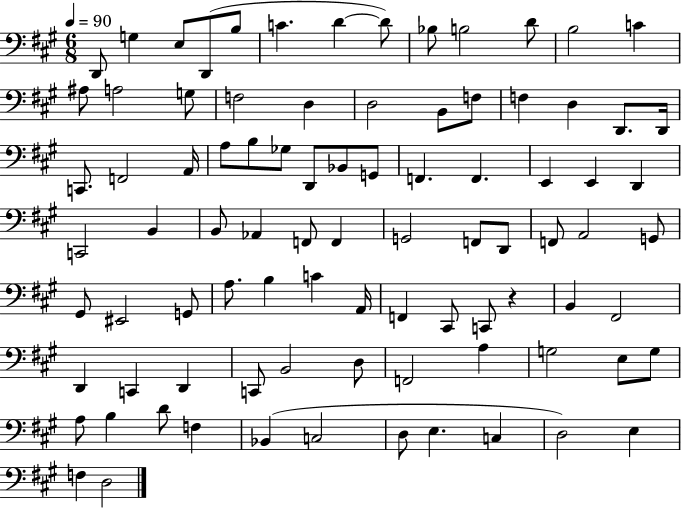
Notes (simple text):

D2/e G3/q E3/e D2/e B3/e C4/q. D4/q D4/e Bb3/e B3/h D4/e B3/h C4/q A#3/e A3/h G3/e F3/h D3/q D3/h B2/e F3/e F3/q D3/q D2/e. D2/s C2/e. F2/h A2/s A3/e B3/e Gb3/e D2/e Bb2/e G2/e F2/q. F2/q. E2/q E2/q D2/q C2/h B2/q B2/e Ab2/q F2/e F2/q G2/h F2/e D2/e F2/e A2/h G2/e G#2/e E#2/h G2/e A3/e. B3/q C4/q A2/s F2/q C#2/e C2/e R/q B2/q F#2/h D2/q C2/q D2/q C2/e B2/h D3/e F2/h A3/q G3/h E3/e G3/e A3/e B3/q D4/e F3/q Bb2/q C3/h D3/e E3/q. C3/q D3/h E3/q F3/q D3/h